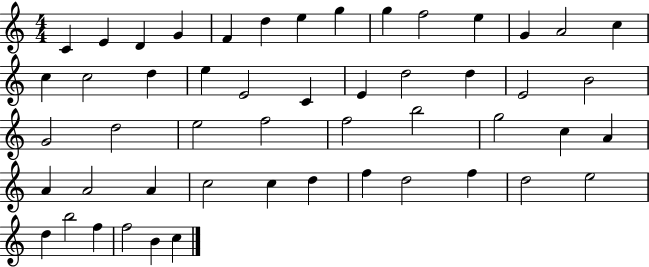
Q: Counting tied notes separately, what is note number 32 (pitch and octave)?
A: G5